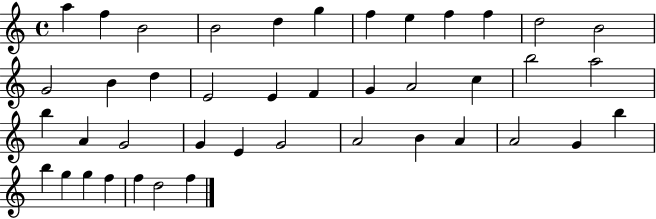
{
  \clef treble
  \time 4/4
  \defaultTimeSignature
  \key c \major
  a''4 f''4 b'2 | b'2 d''4 g''4 | f''4 e''4 f''4 f''4 | d''2 b'2 | \break g'2 b'4 d''4 | e'2 e'4 f'4 | g'4 a'2 c''4 | b''2 a''2 | \break b''4 a'4 g'2 | g'4 e'4 g'2 | a'2 b'4 a'4 | a'2 g'4 b''4 | \break b''4 g''4 g''4 f''4 | f''4 d''2 f''4 | \bar "|."
}